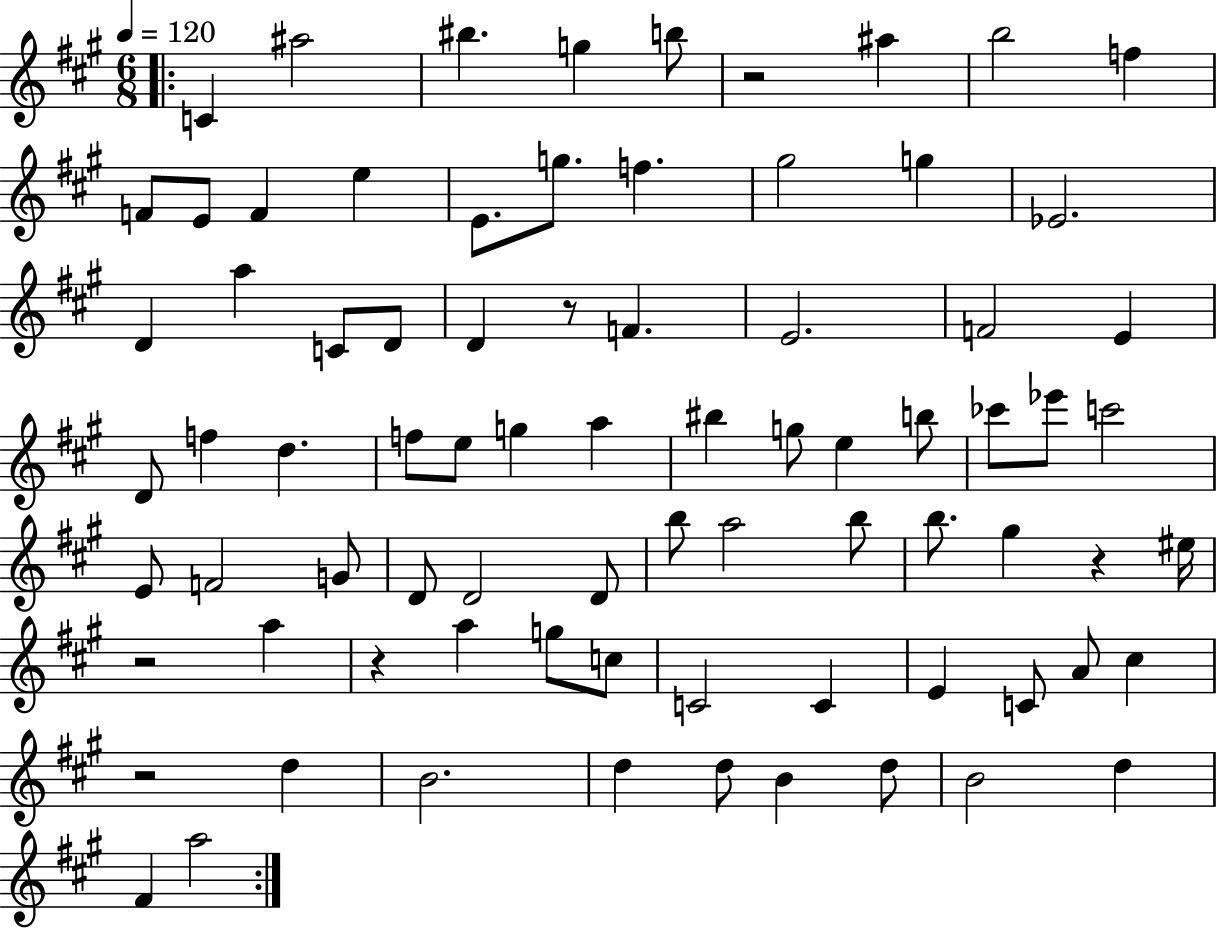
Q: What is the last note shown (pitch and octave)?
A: A5